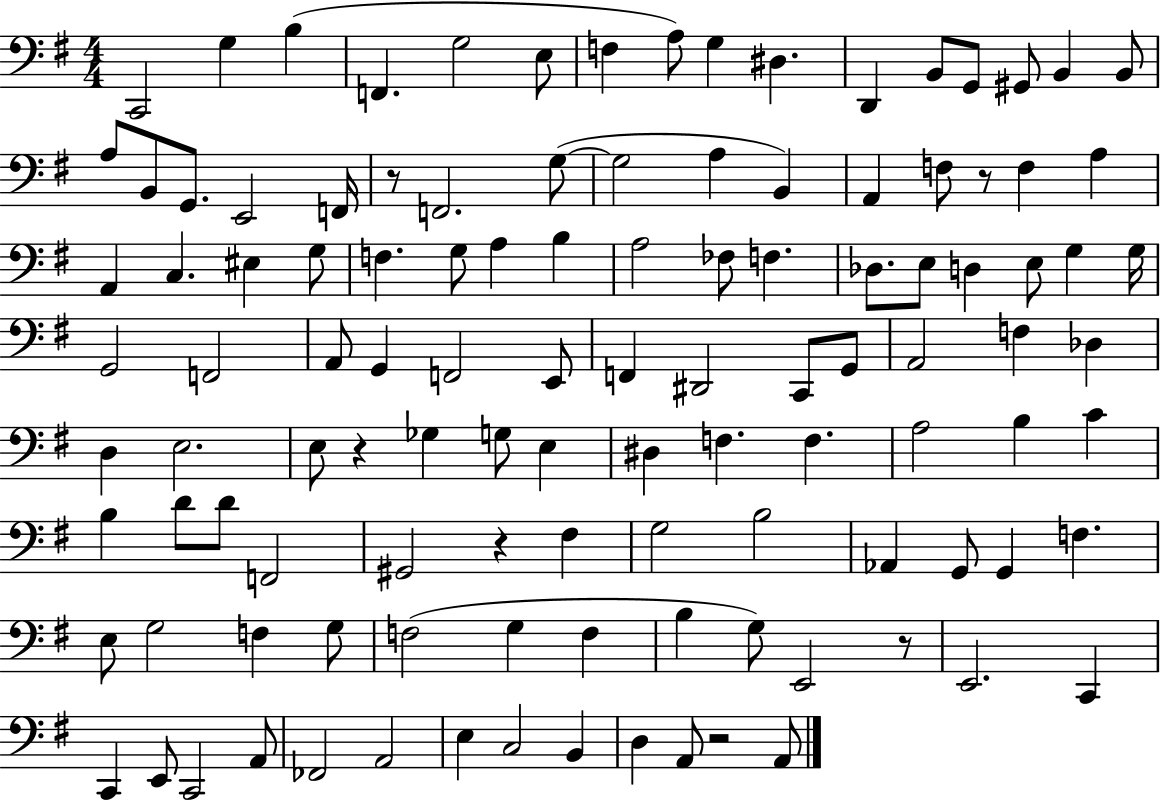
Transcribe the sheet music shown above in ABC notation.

X:1
T:
M:4/4
L:1/8
K:G clef=bass
C,,4 G,2 (B,2 | =F,,3 G,4 E, | =F,2 A,) G,2 ^D,3 | D,,2 B,, G,, ^G,, B,,2 B,, |
A, B,, G,,3/2 E,,4 =F,,/2 | z =F,,6 (G,- | G,4 A,2 B,,2) | A,,2 =F, z =F,2 A,2 |
A,,2 C,3 ^E,2 G, | =F,3 G, A,2 B,2 | A,4 _F, =F,3 | _D,3/2 E, =D,2 E, G,2 G,/2 |
G,,4 =F,,4 | A,, G,,2 =F,,4 E,, | =F,,2 ^D,,4 C,, G,, | A,,4 =F,2 _D,2 |
D,2 E,6 | E, z2 _G,2 =G, E,2 | ^D,2 =F,3 =F,3 | A,4 B,2 C2 |
B,2 D D =F,,4 | ^G,,4 z2 F,2 | G,4 B,4 | _A,,2 G,, G,,2 =F,3 |
E, G,4 =F,2 G, | (=F,4 G,2 =F,2 | B,2 G,) E,,4 z | E,,6 C,,2 |
C,,2 E,, C,,4 A,, | _F,,4 A,,4 | E,2 C,4 B,,2 | D,2 A,, z4 A,, |]